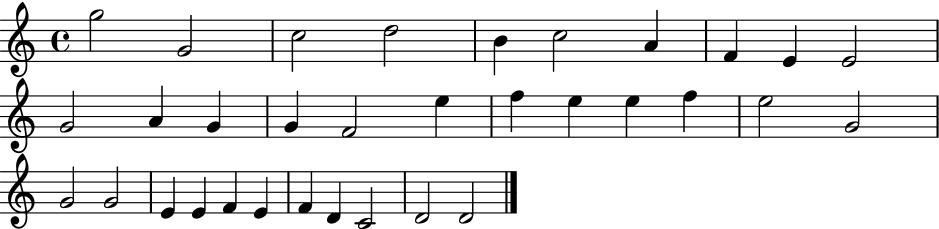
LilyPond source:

{
  \clef treble
  \time 4/4
  \defaultTimeSignature
  \key c \major
  g''2 g'2 | c''2 d''2 | b'4 c''2 a'4 | f'4 e'4 e'2 | \break g'2 a'4 g'4 | g'4 f'2 e''4 | f''4 e''4 e''4 f''4 | e''2 g'2 | \break g'2 g'2 | e'4 e'4 f'4 e'4 | f'4 d'4 c'2 | d'2 d'2 | \break \bar "|."
}